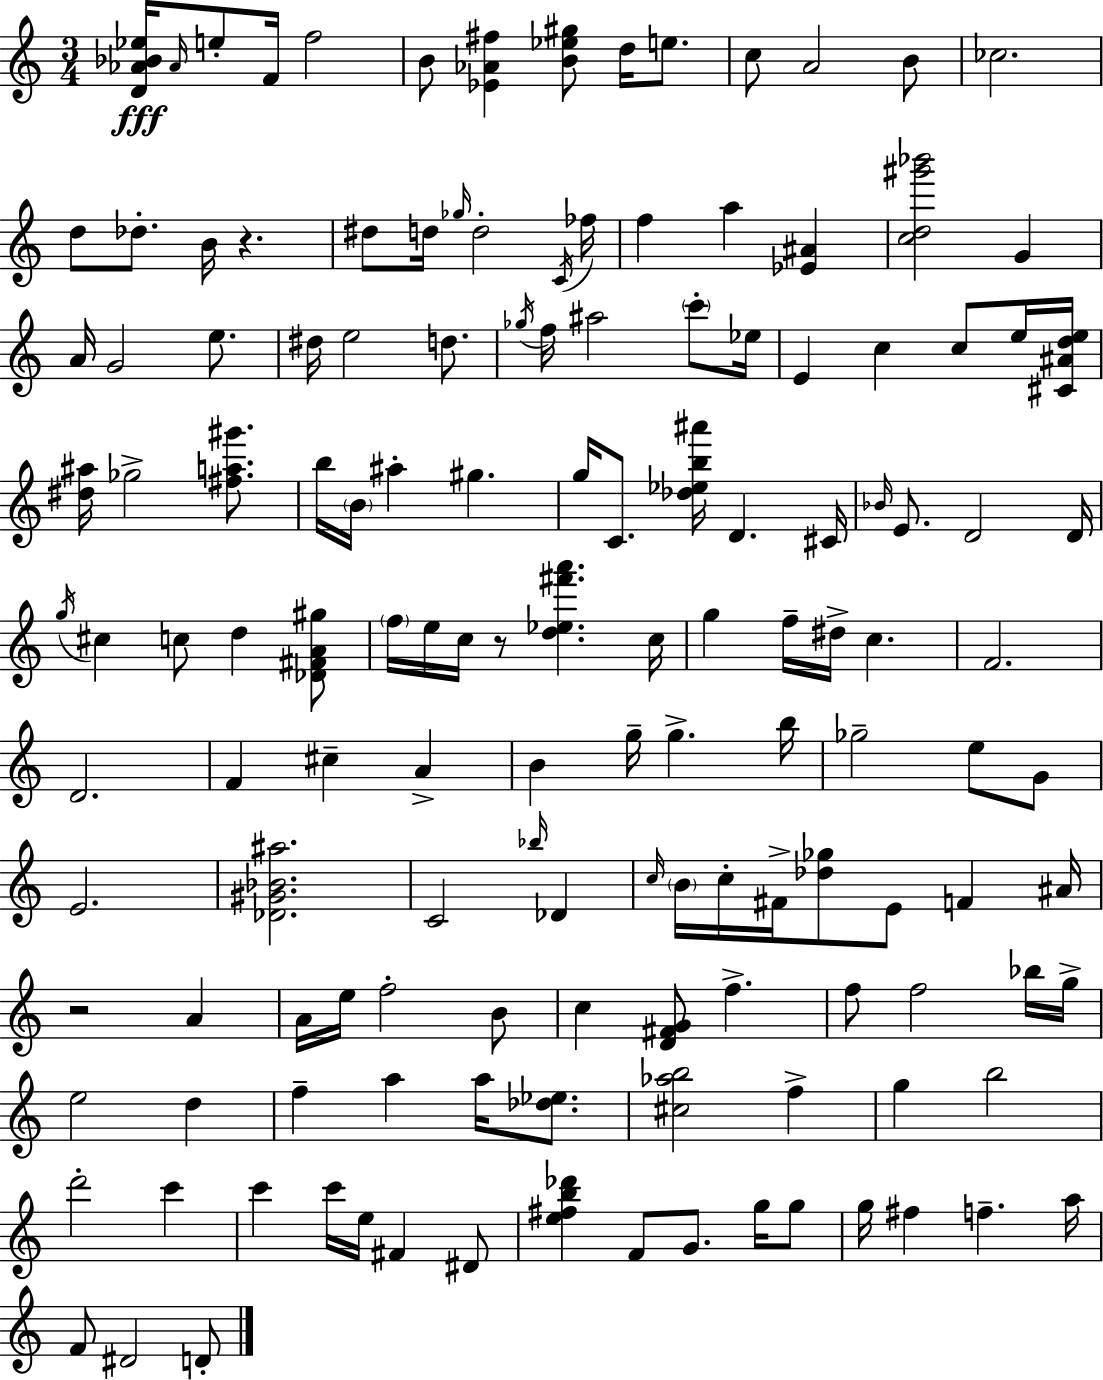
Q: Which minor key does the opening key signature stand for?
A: A minor